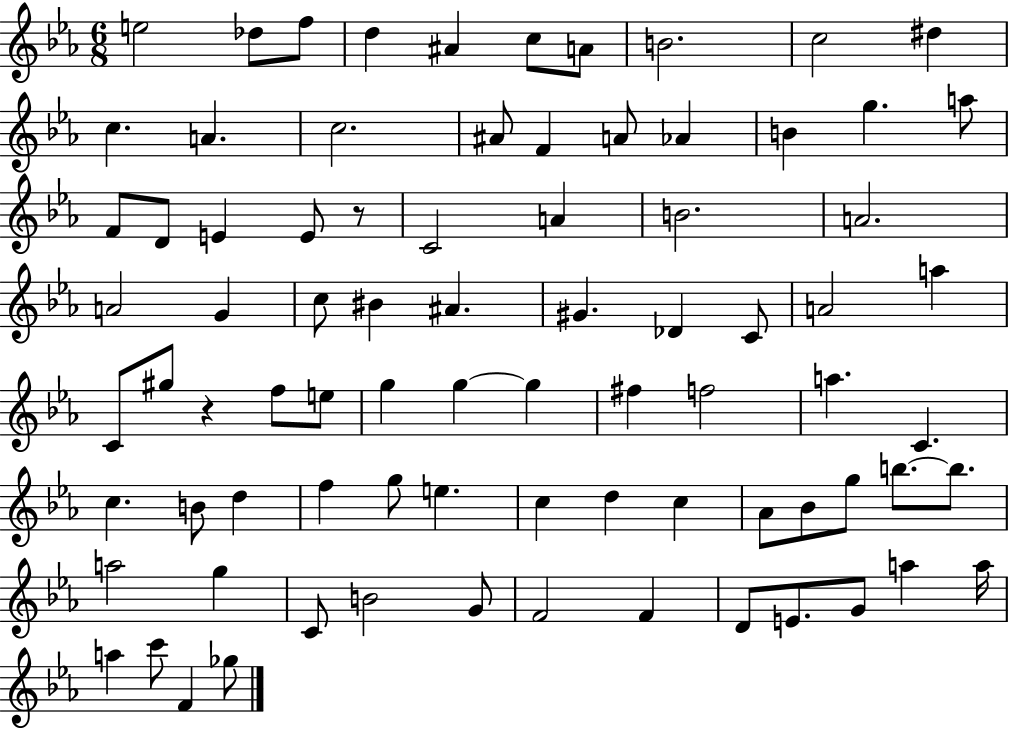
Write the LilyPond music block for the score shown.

{
  \clef treble
  \numericTimeSignature
  \time 6/8
  \key ees \major
  e''2 des''8 f''8 | d''4 ais'4 c''8 a'8 | b'2. | c''2 dis''4 | \break c''4. a'4. | c''2. | ais'8 f'4 a'8 aes'4 | b'4 g''4. a''8 | \break f'8 d'8 e'4 e'8 r8 | c'2 a'4 | b'2. | a'2. | \break a'2 g'4 | c''8 bis'4 ais'4. | gis'4. des'4 c'8 | a'2 a''4 | \break c'8 gis''8 r4 f''8 e''8 | g''4 g''4~ g''4 | fis''4 f''2 | a''4. c'4. | \break c''4. b'8 d''4 | f''4 g''8 e''4. | c''4 d''4 c''4 | aes'8 bes'8 g''8 b''8.~ b''8. | \break a''2 g''4 | c'8 b'2 g'8 | f'2 f'4 | d'8 e'8. g'8 a''4 a''16 | \break a''4 c'''8 f'4 ges''8 | \bar "|."
}